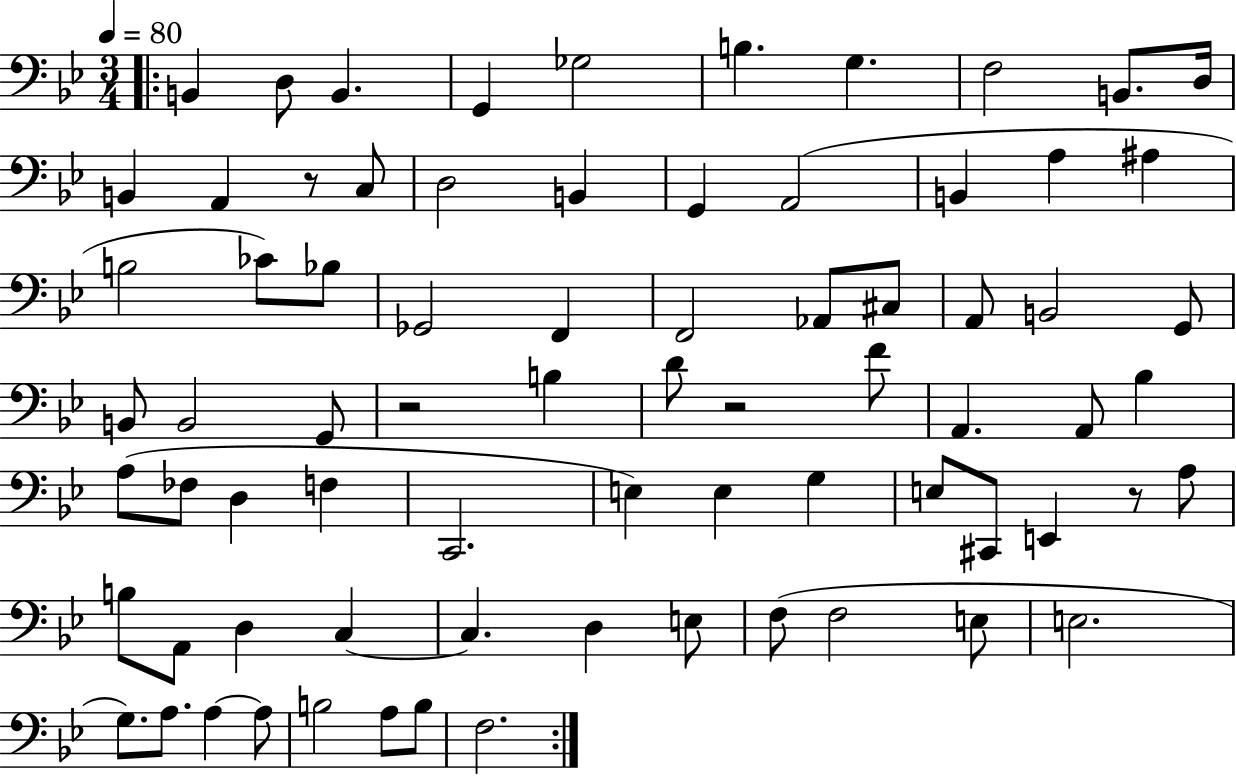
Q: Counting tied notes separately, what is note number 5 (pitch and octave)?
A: Gb3